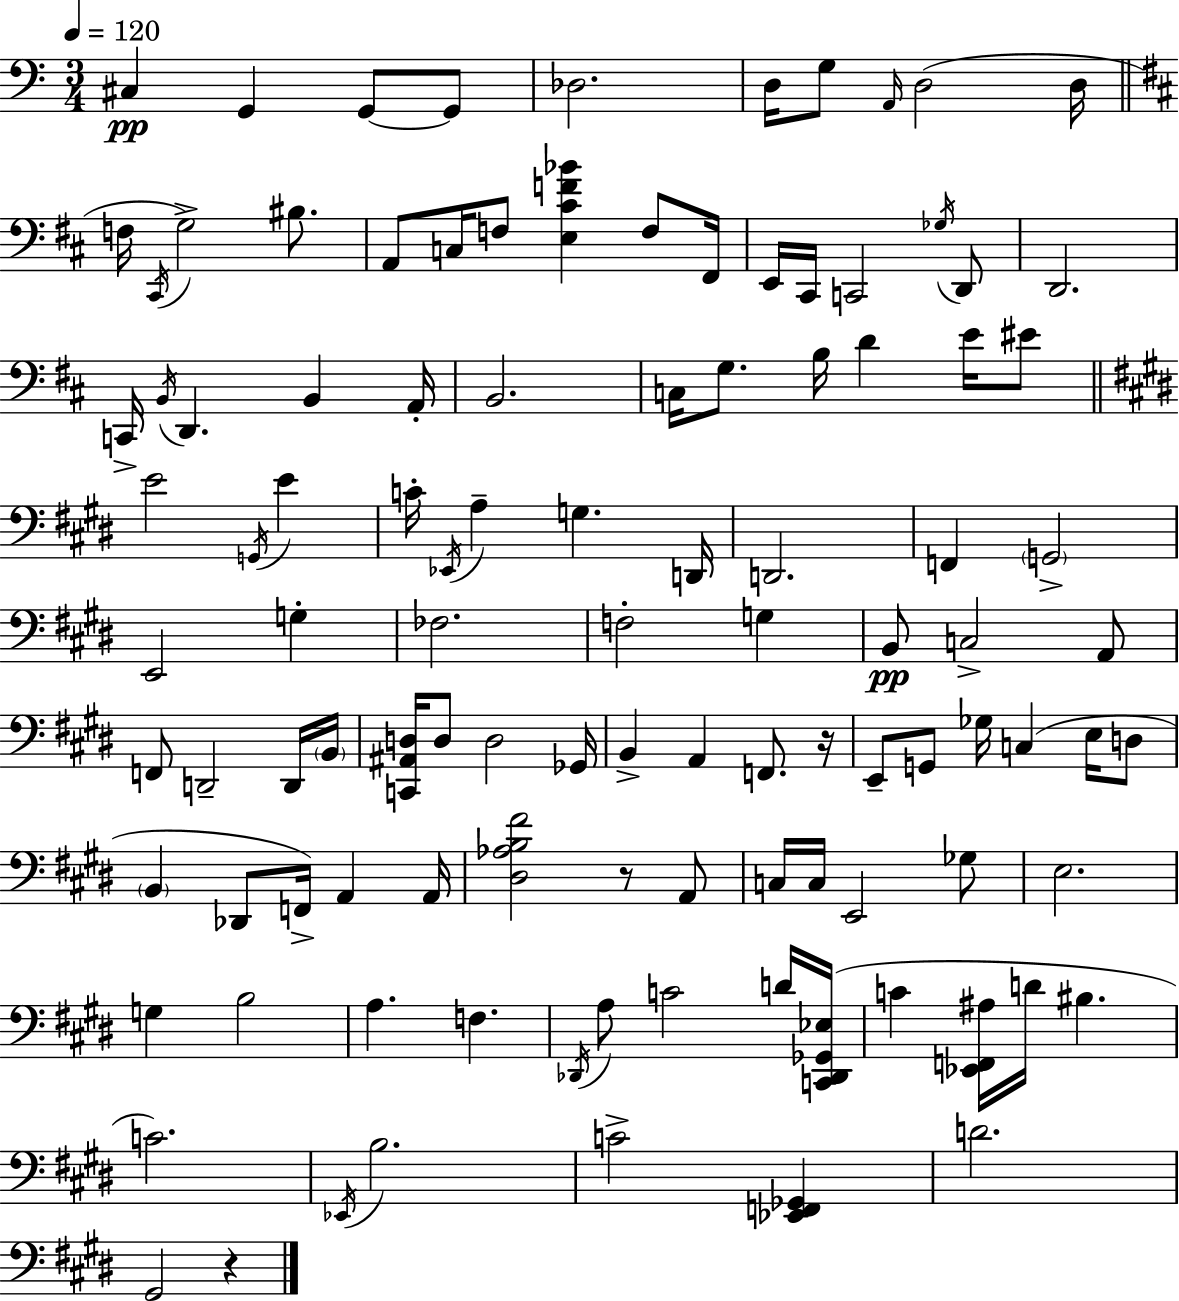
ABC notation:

X:1
T:
M:3/4
L:1/8
Q:1/4=120
K:C clef=bass
!pp!^C,2 G,,2 G,,- G,, | _D,6 | D,/2 G, {A,,/2} (D,4 D,/2 ||
K:Bm clef=bass
=F,/2 {/C,,/2} !accent!G,4) ^B,3/2 | A,, =C,/2 =F, [E,^C=F_B]2 =F, ^F,,/2 | E,,/2 C,,/2 =C,,4 {/_G,/2} D,, | D,,6 |
!accent!=C,,/2 {/B,,/2} D,,3 B,,2 .A,,/2 | B,,6 | =C,/2 G,3/2 B,/2 D2 E/2 ^E ||
K:E clef=bass
E4 {/=G,,/2} E2 | .=C/2 {/_E,,/2} !tenuto!A,2 =G,3 =D,,/2 | =D,,6 | =F,,2 !accent!=G,,4 |
E,,4 .=G,2 | _F,6 | .=F,4 =G,2 | !pp!B,, !accent!=C,4 A,, |
=F,, !tenuto!=D,,4 =D,,/2 B,,/2 | [=C,,^A,,=D,]/2 =D, =D,4 _G,,/2 | !accent!B,,2 A,,2 =F,,3/2 z/2 | !tenuto!E,, =G,, _G,/2 (=C,2 E,/2 =D, |
B,,2 _D,, !accent!=F,,/2) A,,2 A,,/2 | [D,_A,B,F]4 z =A,, | =C,/2 =C,/2 E,,4 _G, | E,6 |
=G,2 B,4 | A,3 =F,3 | {/_D,,/2} A, =C4 =D/2 ([=C,,_D,,_G,,_E,]/2 | =C2 [_E,,=F,,^A,]/2 =D/2 ^B,3 |
=C6) | {/_E,,/2} B,6 | !accent!=C4 [_E,,=F,,_G,,]2 | =D6 |
G,,4 z2 |]